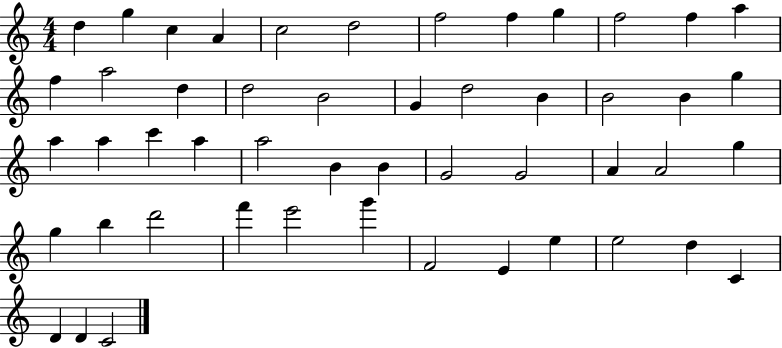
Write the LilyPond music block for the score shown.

{
  \clef treble
  \numericTimeSignature
  \time 4/4
  \key c \major
  d''4 g''4 c''4 a'4 | c''2 d''2 | f''2 f''4 g''4 | f''2 f''4 a''4 | \break f''4 a''2 d''4 | d''2 b'2 | g'4 d''2 b'4 | b'2 b'4 g''4 | \break a''4 a''4 c'''4 a''4 | a''2 b'4 b'4 | g'2 g'2 | a'4 a'2 g''4 | \break g''4 b''4 d'''2 | f'''4 e'''2 g'''4 | f'2 e'4 e''4 | e''2 d''4 c'4 | \break d'4 d'4 c'2 | \bar "|."
}